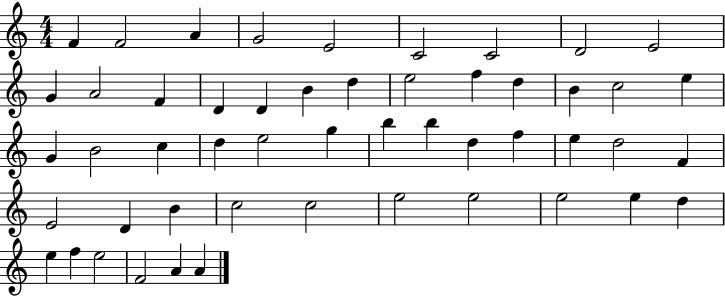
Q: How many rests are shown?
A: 0